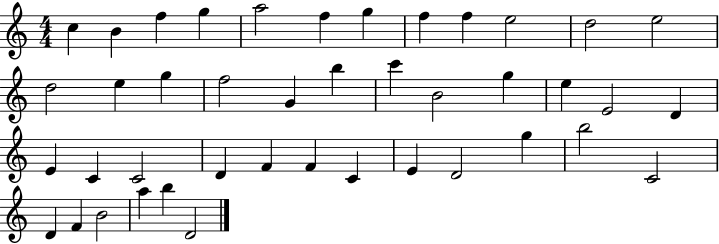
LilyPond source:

{
  \clef treble
  \numericTimeSignature
  \time 4/4
  \key c \major
  c''4 b'4 f''4 g''4 | a''2 f''4 g''4 | f''4 f''4 e''2 | d''2 e''2 | \break d''2 e''4 g''4 | f''2 g'4 b''4 | c'''4 b'2 g''4 | e''4 e'2 d'4 | \break e'4 c'4 c'2 | d'4 f'4 f'4 c'4 | e'4 d'2 g''4 | b''2 c'2 | \break d'4 f'4 b'2 | a''4 b''4 d'2 | \bar "|."
}